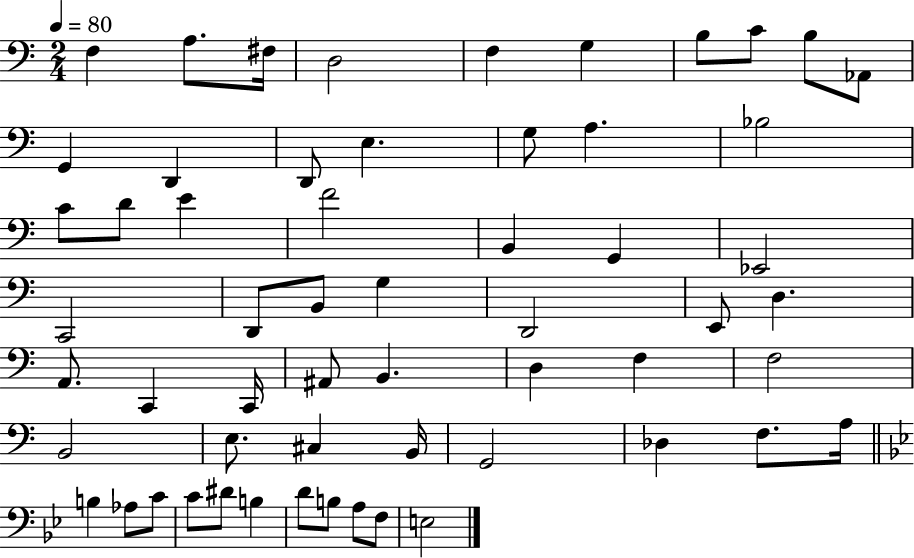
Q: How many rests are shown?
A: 0